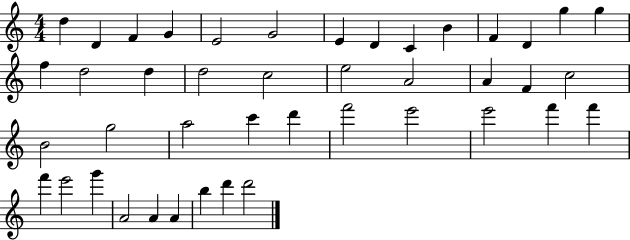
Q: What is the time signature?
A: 4/4